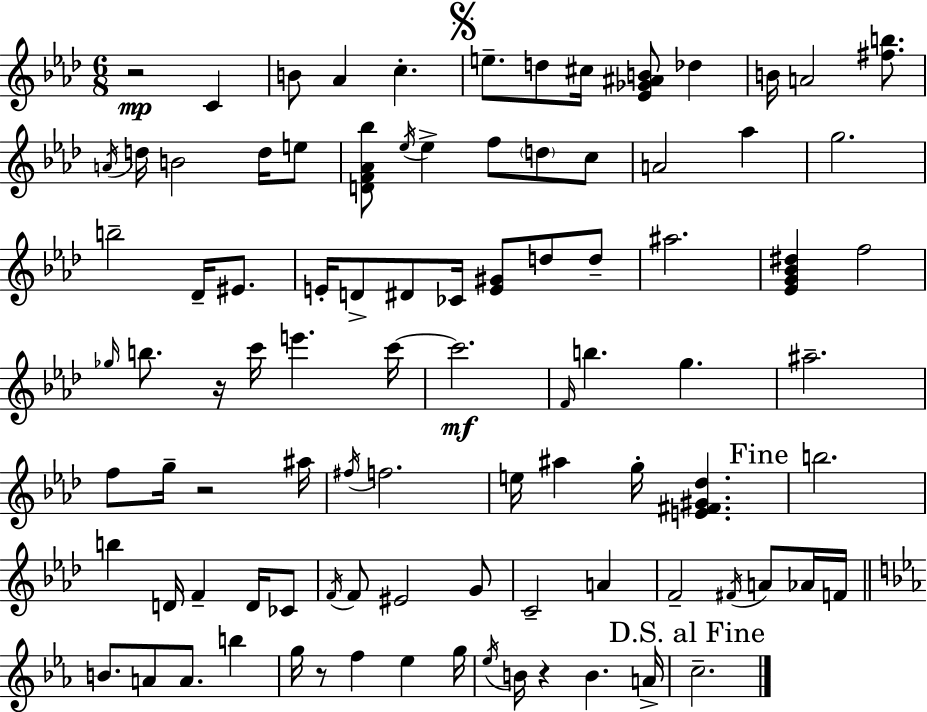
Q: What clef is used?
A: treble